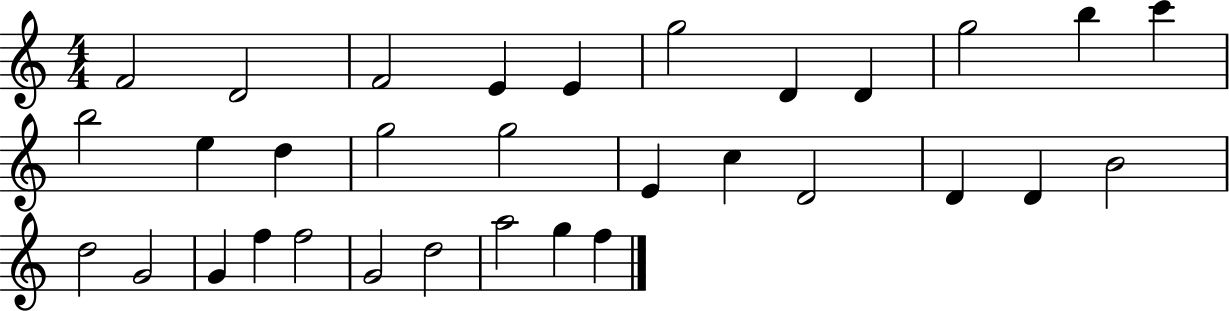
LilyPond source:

{
  \clef treble
  \numericTimeSignature
  \time 4/4
  \key c \major
  f'2 d'2 | f'2 e'4 e'4 | g''2 d'4 d'4 | g''2 b''4 c'''4 | \break b''2 e''4 d''4 | g''2 g''2 | e'4 c''4 d'2 | d'4 d'4 b'2 | \break d''2 g'2 | g'4 f''4 f''2 | g'2 d''2 | a''2 g''4 f''4 | \break \bar "|."
}